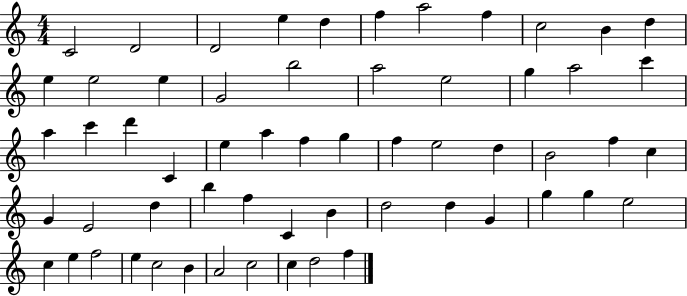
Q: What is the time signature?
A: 4/4